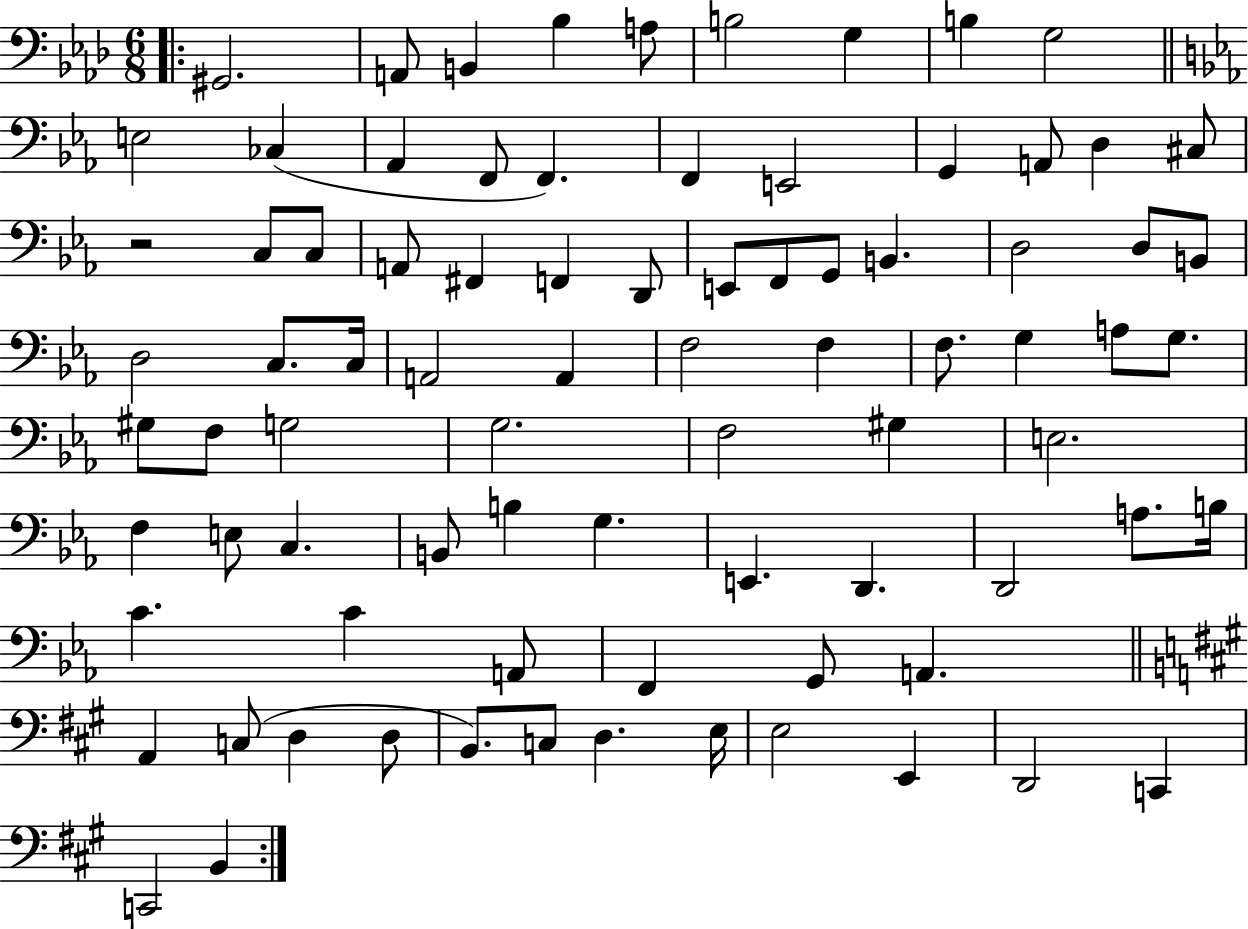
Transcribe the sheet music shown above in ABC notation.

X:1
T:
M:6/8
L:1/8
K:Ab clef=bass
|: ^G,,6 | =A,, =B,,2 _B,2 =A, | =B,4 G,2 | =B,2 G,4 ||
K:Cm clef=bass
=E,4 (_C,2 | A,,2 F,, F,,3) | F,,2 =E,,4 | G,,2 =A,, D,2 ^C, |
z4 C, C, | =A,, ^F,,2 =F,,2 D,, | =E,, F,, G,, =B,,3 | D,4 D, =B,, |
D,4 C,3/2 C,/2 | =A,,4 =A,,2 | F,4 F,2 | F,3/2 G,2 =A, G,3/2 |
^G, F, =G,4 | G,6 | F,4 ^G,2 | =E,6 |
F,2 =E, C,3 | =B,, =B,2 G,3 | =E,,3 D,,3 | D,,4 =A,3/2 =B,/2 |
C3 C2 =A,, | F,,2 G,, =A,,3 ||
K:A clef=bass
A,,2 (=C, D,2 D, | B,,3/2) =C, D,3 E,/2 | E,4 E,,2 | D,,4 =C,,2 |
=C,,4 B,,2 :|